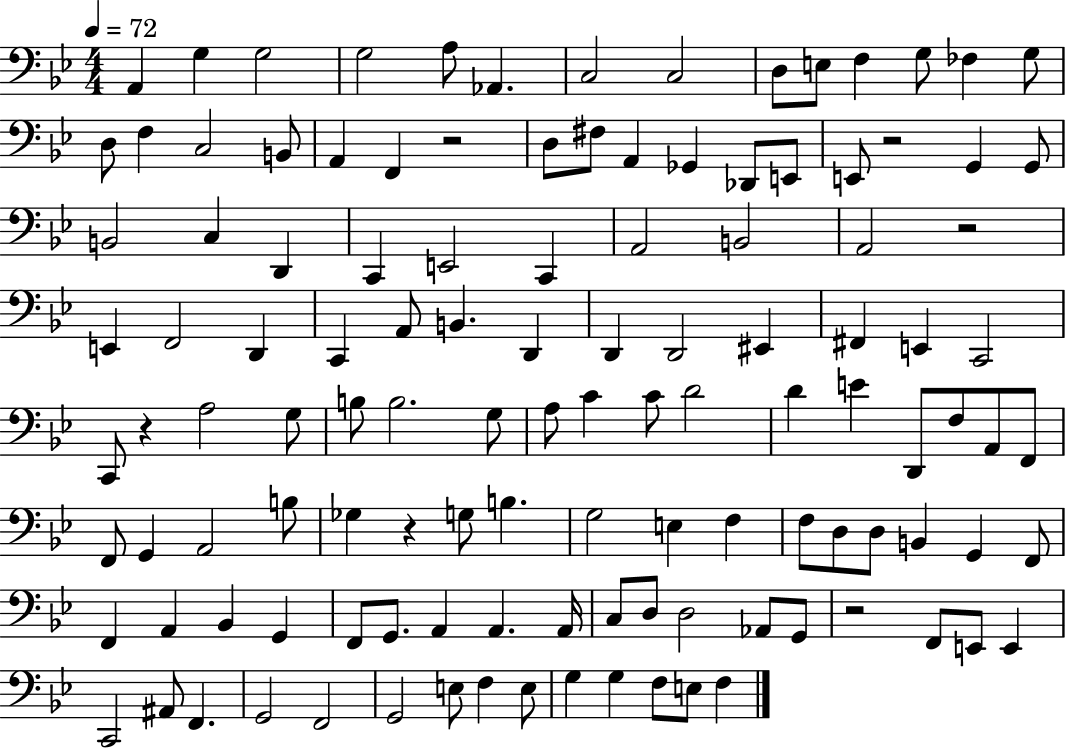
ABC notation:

X:1
T:
M:4/4
L:1/8
Q:1/4=72
K:Bb clef=bass
A,,2 G,2 G,4 | G,4 A, _A,,3 | C,4 C,4 | D, =E, F,2 G, _F,2 G, |
D, F,2 C,4 =B,, | A,,2 F,,2 z4 | D, ^F, A,,2 _G,,2 _D,, =E,, | =E,, z4 G,,2 G,, |
=B,,4 C,2 D,,2 | C,,2 =E,,4 C,,2 | A,,4 =B,,4 | A,,4 z4 |
=E,,2 F,,4 D,,2 | C,,2 A,, =B,,3 D,,2 | D,,2 D,,4 ^E,,2 | ^F,,2 =E,,2 C,,4 |
C,, z2 A,4 G, | =B, =B,6 G, | A, C2 C D4 | D2 =E2 D,, F, A,, F,, |
F,, G,,2 A,,4 =B, | _G,2 z2 =G, =B,3 | G,4 =E,2 F,2 | F, D, D, =B,,2 G,,2 F,, |
F,,2 A,,2 B,,2 G,,2 | F,, G,,3/2 A,,2 A,,3 A,,/2 | C, D, D,4 _A,, G,, | z4 F,, =E,, =E,,2 |
C,,4 ^A,, F,,3 | G,,4 F,,4 | G,,4 =E, F,2 =E, | G,2 G,2 F, =E, F,2 |]